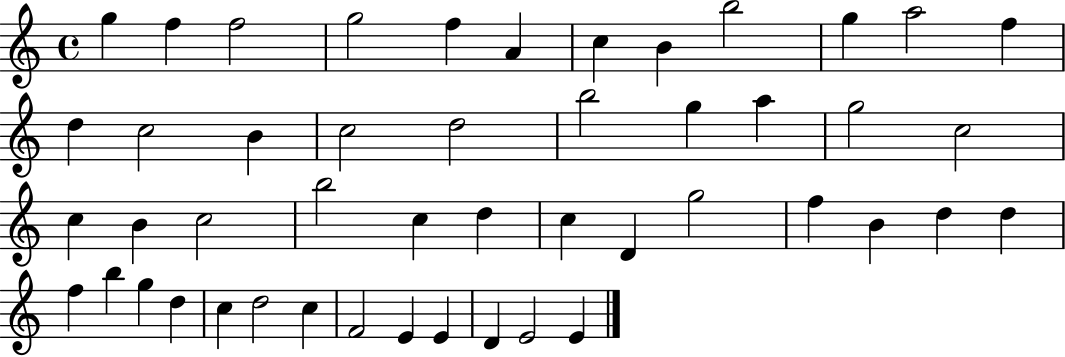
{
  \clef treble
  \time 4/4
  \defaultTimeSignature
  \key c \major
  g''4 f''4 f''2 | g''2 f''4 a'4 | c''4 b'4 b''2 | g''4 a''2 f''4 | \break d''4 c''2 b'4 | c''2 d''2 | b''2 g''4 a''4 | g''2 c''2 | \break c''4 b'4 c''2 | b''2 c''4 d''4 | c''4 d'4 g''2 | f''4 b'4 d''4 d''4 | \break f''4 b''4 g''4 d''4 | c''4 d''2 c''4 | f'2 e'4 e'4 | d'4 e'2 e'4 | \break \bar "|."
}